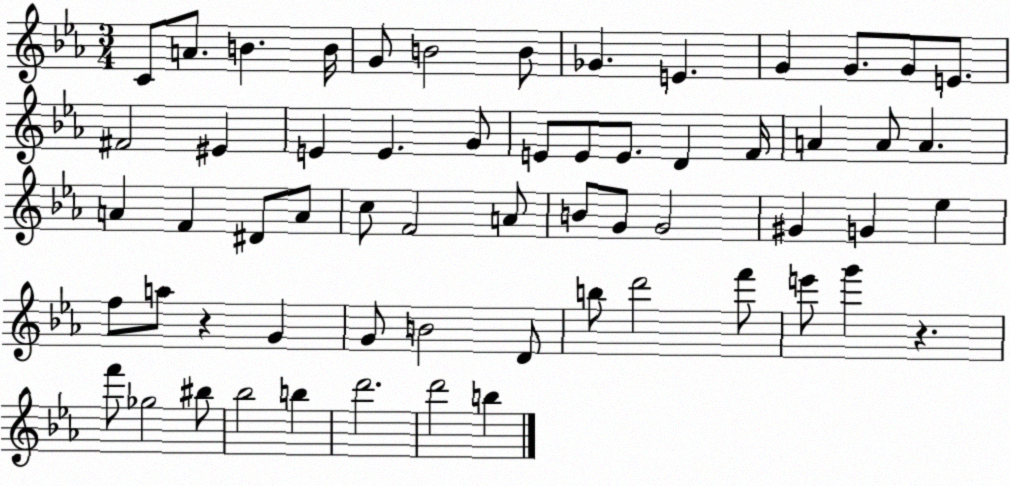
X:1
T:
M:3/4
L:1/8
K:Eb
C =A3/2 =B3 =B/2 | G =B4 =B | _G3 =E3 | G2 G3/2 G =E3/2 |
^F4 ^E2 | =E2 =E3 G | =E =E =E3/2 D2 F/2 | =A2 =A =A3 |
=A2 F2 ^D =A | c F4 =A | =B G G4 | ^G2 =G2 e2 |
f =a z2 G2 | G =B4 D | =b d'4 f' | =e' g'2 z3 |
f' _g4 ^b | b4 =b2 | d'6 | d'4 =b2 |]